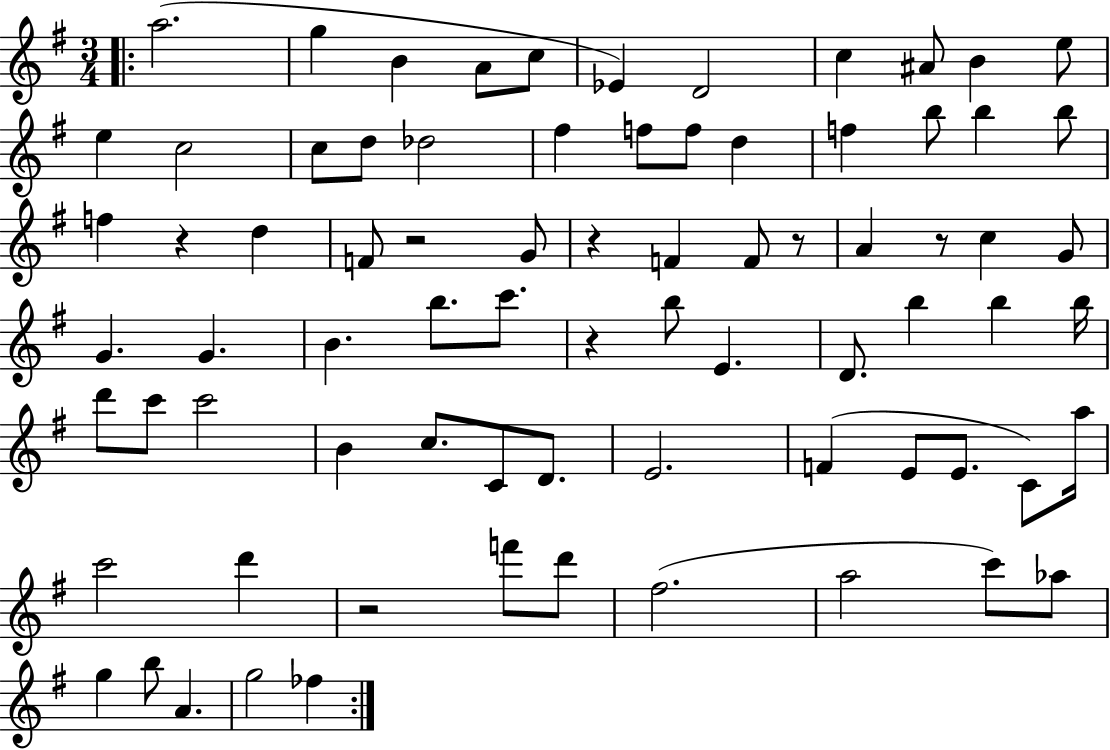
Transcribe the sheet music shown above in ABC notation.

X:1
T:
M:3/4
L:1/8
K:G
|: (a6 | g2 B2 A c | _E2) D4 | c2 ^A B2 e |
e2 c4 | c d _d4 | f2 =f =f d2 | =f2 b b2 b |
=f2 z2 d2 | =F z4 G | z2 =F2 =F z | A2 z c2 G |
G3 G3 | B3 b3/2 c'3/2 | z2 b E3 | D3/2 b2 b2 b/2 |
d' c' c'4 | B2 c3/2 C D3/2 | E6 | (=F2 E E3/2 C) a/2 |
c'4 d'2 | z4 =f' d' | (f6 | a4 c') _a |
g2 b A3 | g4 _f2 :|